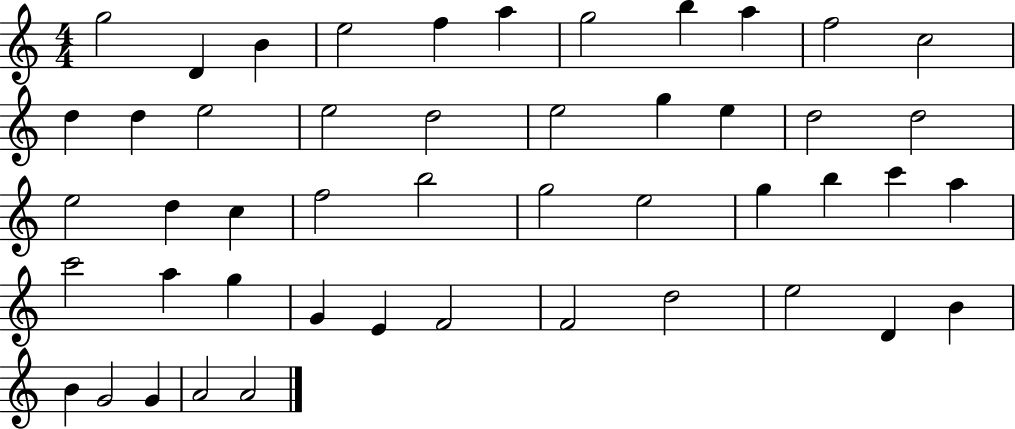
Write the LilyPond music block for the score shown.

{
  \clef treble
  \numericTimeSignature
  \time 4/4
  \key c \major
  g''2 d'4 b'4 | e''2 f''4 a''4 | g''2 b''4 a''4 | f''2 c''2 | \break d''4 d''4 e''2 | e''2 d''2 | e''2 g''4 e''4 | d''2 d''2 | \break e''2 d''4 c''4 | f''2 b''2 | g''2 e''2 | g''4 b''4 c'''4 a''4 | \break c'''2 a''4 g''4 | g'4 e'4 f'2 | f'2 d''2 | e''2 d'4 b'4 | \break b'4 g'2 g'4 | a'2 a'2 | \bar "|."
}